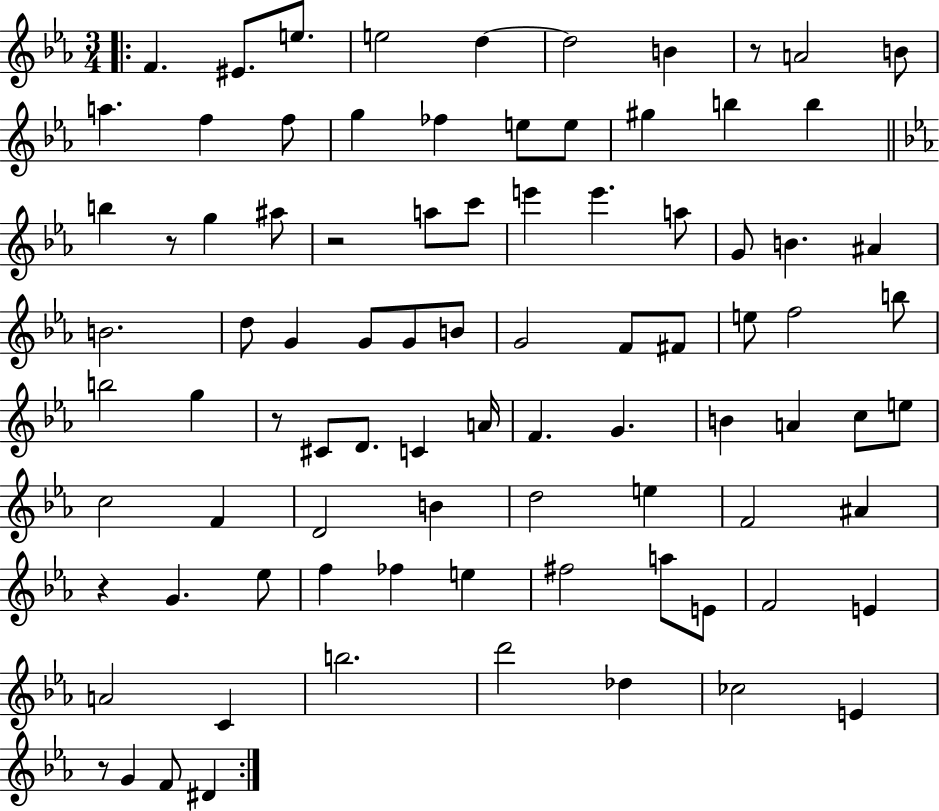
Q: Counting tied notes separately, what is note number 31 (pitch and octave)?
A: B4